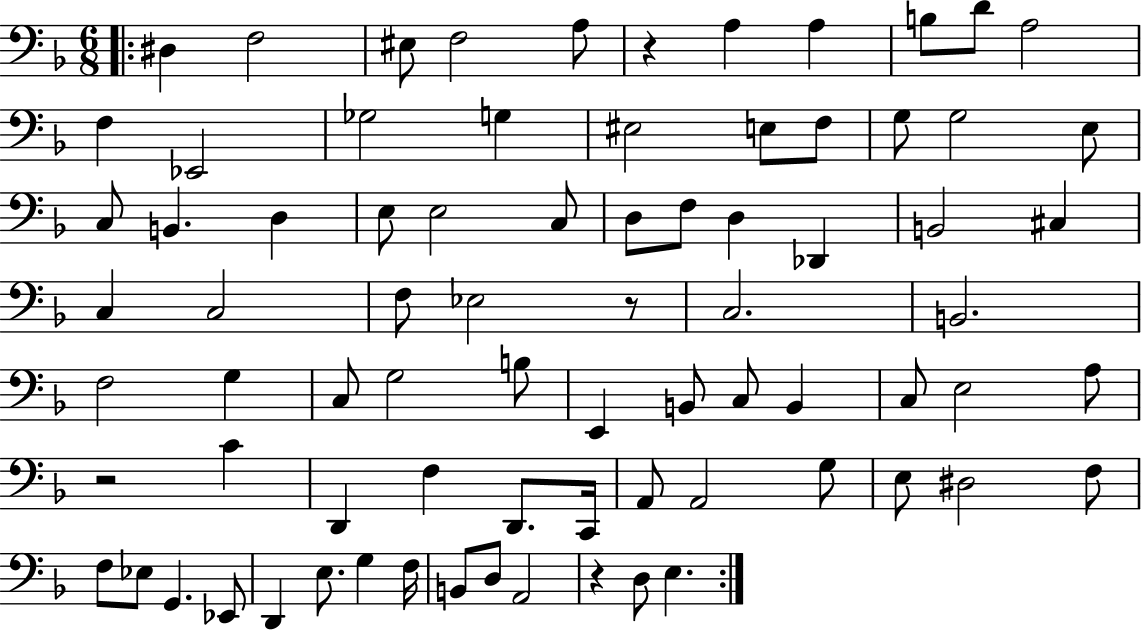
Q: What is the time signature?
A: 6/8